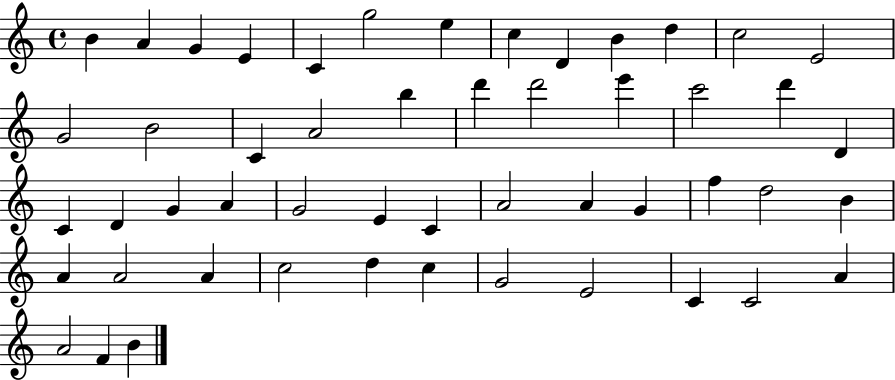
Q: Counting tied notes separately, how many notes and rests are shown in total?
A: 51